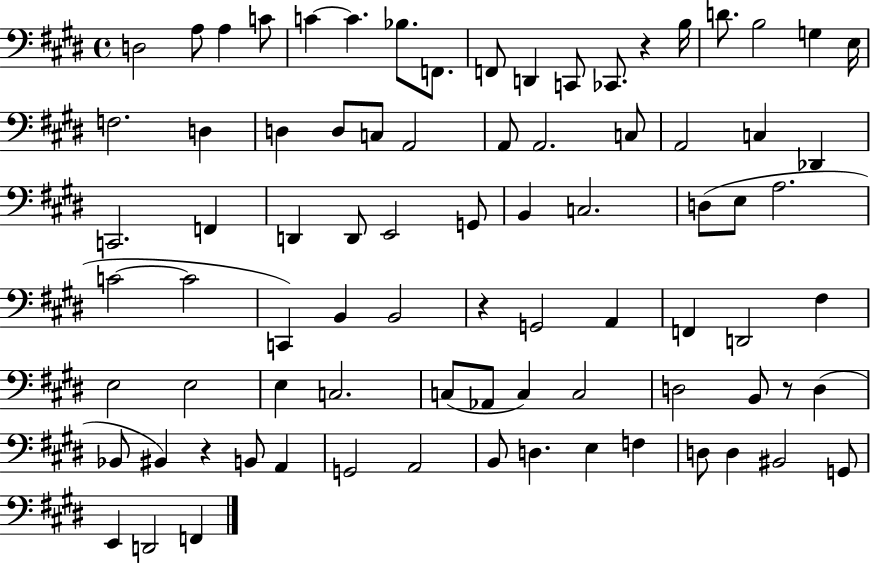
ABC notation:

X:1
T:
M:C
L:1/8
K:E clef=bass
=D,4 A, A,2 =C | =C2- =C3 _B,3/2 =F,,3/2 | =F,, =D,,2 =C,, _C,,3/2 z2 B,/2 | =D3/2 B,4 =G,2 E,/2 |
=F,6 =D,2 | =D,2 =D, =C, A,,4 | A,, A,,6 =C, | A,,4 =C,2 _D,,2 |
=C,,6 =F,,2 | =D,,2 =D,, E,,4 =G,, | B,,2 =C,6 | (=D, E, A,6 |
=C4- =C4 | =C,,2) B,,2 B,,4 | z2 =G,,4 A,,2 | =F,,2 =D,,4 ^F,2 |
E,4 E,4 | E,2 =C,6 | (=C, _A,, =C,2) =C,4 | =D,4 B,, z (=D,2 |
_B,, ^B,,2) z2 =B,, A,,2 | =G,,4 A,,4 | B,, =D,3 E,2 =F,2 | =D, =D,2 ^B,,4 =G,, |
E,,2 =D,,4 =F,,2 |]